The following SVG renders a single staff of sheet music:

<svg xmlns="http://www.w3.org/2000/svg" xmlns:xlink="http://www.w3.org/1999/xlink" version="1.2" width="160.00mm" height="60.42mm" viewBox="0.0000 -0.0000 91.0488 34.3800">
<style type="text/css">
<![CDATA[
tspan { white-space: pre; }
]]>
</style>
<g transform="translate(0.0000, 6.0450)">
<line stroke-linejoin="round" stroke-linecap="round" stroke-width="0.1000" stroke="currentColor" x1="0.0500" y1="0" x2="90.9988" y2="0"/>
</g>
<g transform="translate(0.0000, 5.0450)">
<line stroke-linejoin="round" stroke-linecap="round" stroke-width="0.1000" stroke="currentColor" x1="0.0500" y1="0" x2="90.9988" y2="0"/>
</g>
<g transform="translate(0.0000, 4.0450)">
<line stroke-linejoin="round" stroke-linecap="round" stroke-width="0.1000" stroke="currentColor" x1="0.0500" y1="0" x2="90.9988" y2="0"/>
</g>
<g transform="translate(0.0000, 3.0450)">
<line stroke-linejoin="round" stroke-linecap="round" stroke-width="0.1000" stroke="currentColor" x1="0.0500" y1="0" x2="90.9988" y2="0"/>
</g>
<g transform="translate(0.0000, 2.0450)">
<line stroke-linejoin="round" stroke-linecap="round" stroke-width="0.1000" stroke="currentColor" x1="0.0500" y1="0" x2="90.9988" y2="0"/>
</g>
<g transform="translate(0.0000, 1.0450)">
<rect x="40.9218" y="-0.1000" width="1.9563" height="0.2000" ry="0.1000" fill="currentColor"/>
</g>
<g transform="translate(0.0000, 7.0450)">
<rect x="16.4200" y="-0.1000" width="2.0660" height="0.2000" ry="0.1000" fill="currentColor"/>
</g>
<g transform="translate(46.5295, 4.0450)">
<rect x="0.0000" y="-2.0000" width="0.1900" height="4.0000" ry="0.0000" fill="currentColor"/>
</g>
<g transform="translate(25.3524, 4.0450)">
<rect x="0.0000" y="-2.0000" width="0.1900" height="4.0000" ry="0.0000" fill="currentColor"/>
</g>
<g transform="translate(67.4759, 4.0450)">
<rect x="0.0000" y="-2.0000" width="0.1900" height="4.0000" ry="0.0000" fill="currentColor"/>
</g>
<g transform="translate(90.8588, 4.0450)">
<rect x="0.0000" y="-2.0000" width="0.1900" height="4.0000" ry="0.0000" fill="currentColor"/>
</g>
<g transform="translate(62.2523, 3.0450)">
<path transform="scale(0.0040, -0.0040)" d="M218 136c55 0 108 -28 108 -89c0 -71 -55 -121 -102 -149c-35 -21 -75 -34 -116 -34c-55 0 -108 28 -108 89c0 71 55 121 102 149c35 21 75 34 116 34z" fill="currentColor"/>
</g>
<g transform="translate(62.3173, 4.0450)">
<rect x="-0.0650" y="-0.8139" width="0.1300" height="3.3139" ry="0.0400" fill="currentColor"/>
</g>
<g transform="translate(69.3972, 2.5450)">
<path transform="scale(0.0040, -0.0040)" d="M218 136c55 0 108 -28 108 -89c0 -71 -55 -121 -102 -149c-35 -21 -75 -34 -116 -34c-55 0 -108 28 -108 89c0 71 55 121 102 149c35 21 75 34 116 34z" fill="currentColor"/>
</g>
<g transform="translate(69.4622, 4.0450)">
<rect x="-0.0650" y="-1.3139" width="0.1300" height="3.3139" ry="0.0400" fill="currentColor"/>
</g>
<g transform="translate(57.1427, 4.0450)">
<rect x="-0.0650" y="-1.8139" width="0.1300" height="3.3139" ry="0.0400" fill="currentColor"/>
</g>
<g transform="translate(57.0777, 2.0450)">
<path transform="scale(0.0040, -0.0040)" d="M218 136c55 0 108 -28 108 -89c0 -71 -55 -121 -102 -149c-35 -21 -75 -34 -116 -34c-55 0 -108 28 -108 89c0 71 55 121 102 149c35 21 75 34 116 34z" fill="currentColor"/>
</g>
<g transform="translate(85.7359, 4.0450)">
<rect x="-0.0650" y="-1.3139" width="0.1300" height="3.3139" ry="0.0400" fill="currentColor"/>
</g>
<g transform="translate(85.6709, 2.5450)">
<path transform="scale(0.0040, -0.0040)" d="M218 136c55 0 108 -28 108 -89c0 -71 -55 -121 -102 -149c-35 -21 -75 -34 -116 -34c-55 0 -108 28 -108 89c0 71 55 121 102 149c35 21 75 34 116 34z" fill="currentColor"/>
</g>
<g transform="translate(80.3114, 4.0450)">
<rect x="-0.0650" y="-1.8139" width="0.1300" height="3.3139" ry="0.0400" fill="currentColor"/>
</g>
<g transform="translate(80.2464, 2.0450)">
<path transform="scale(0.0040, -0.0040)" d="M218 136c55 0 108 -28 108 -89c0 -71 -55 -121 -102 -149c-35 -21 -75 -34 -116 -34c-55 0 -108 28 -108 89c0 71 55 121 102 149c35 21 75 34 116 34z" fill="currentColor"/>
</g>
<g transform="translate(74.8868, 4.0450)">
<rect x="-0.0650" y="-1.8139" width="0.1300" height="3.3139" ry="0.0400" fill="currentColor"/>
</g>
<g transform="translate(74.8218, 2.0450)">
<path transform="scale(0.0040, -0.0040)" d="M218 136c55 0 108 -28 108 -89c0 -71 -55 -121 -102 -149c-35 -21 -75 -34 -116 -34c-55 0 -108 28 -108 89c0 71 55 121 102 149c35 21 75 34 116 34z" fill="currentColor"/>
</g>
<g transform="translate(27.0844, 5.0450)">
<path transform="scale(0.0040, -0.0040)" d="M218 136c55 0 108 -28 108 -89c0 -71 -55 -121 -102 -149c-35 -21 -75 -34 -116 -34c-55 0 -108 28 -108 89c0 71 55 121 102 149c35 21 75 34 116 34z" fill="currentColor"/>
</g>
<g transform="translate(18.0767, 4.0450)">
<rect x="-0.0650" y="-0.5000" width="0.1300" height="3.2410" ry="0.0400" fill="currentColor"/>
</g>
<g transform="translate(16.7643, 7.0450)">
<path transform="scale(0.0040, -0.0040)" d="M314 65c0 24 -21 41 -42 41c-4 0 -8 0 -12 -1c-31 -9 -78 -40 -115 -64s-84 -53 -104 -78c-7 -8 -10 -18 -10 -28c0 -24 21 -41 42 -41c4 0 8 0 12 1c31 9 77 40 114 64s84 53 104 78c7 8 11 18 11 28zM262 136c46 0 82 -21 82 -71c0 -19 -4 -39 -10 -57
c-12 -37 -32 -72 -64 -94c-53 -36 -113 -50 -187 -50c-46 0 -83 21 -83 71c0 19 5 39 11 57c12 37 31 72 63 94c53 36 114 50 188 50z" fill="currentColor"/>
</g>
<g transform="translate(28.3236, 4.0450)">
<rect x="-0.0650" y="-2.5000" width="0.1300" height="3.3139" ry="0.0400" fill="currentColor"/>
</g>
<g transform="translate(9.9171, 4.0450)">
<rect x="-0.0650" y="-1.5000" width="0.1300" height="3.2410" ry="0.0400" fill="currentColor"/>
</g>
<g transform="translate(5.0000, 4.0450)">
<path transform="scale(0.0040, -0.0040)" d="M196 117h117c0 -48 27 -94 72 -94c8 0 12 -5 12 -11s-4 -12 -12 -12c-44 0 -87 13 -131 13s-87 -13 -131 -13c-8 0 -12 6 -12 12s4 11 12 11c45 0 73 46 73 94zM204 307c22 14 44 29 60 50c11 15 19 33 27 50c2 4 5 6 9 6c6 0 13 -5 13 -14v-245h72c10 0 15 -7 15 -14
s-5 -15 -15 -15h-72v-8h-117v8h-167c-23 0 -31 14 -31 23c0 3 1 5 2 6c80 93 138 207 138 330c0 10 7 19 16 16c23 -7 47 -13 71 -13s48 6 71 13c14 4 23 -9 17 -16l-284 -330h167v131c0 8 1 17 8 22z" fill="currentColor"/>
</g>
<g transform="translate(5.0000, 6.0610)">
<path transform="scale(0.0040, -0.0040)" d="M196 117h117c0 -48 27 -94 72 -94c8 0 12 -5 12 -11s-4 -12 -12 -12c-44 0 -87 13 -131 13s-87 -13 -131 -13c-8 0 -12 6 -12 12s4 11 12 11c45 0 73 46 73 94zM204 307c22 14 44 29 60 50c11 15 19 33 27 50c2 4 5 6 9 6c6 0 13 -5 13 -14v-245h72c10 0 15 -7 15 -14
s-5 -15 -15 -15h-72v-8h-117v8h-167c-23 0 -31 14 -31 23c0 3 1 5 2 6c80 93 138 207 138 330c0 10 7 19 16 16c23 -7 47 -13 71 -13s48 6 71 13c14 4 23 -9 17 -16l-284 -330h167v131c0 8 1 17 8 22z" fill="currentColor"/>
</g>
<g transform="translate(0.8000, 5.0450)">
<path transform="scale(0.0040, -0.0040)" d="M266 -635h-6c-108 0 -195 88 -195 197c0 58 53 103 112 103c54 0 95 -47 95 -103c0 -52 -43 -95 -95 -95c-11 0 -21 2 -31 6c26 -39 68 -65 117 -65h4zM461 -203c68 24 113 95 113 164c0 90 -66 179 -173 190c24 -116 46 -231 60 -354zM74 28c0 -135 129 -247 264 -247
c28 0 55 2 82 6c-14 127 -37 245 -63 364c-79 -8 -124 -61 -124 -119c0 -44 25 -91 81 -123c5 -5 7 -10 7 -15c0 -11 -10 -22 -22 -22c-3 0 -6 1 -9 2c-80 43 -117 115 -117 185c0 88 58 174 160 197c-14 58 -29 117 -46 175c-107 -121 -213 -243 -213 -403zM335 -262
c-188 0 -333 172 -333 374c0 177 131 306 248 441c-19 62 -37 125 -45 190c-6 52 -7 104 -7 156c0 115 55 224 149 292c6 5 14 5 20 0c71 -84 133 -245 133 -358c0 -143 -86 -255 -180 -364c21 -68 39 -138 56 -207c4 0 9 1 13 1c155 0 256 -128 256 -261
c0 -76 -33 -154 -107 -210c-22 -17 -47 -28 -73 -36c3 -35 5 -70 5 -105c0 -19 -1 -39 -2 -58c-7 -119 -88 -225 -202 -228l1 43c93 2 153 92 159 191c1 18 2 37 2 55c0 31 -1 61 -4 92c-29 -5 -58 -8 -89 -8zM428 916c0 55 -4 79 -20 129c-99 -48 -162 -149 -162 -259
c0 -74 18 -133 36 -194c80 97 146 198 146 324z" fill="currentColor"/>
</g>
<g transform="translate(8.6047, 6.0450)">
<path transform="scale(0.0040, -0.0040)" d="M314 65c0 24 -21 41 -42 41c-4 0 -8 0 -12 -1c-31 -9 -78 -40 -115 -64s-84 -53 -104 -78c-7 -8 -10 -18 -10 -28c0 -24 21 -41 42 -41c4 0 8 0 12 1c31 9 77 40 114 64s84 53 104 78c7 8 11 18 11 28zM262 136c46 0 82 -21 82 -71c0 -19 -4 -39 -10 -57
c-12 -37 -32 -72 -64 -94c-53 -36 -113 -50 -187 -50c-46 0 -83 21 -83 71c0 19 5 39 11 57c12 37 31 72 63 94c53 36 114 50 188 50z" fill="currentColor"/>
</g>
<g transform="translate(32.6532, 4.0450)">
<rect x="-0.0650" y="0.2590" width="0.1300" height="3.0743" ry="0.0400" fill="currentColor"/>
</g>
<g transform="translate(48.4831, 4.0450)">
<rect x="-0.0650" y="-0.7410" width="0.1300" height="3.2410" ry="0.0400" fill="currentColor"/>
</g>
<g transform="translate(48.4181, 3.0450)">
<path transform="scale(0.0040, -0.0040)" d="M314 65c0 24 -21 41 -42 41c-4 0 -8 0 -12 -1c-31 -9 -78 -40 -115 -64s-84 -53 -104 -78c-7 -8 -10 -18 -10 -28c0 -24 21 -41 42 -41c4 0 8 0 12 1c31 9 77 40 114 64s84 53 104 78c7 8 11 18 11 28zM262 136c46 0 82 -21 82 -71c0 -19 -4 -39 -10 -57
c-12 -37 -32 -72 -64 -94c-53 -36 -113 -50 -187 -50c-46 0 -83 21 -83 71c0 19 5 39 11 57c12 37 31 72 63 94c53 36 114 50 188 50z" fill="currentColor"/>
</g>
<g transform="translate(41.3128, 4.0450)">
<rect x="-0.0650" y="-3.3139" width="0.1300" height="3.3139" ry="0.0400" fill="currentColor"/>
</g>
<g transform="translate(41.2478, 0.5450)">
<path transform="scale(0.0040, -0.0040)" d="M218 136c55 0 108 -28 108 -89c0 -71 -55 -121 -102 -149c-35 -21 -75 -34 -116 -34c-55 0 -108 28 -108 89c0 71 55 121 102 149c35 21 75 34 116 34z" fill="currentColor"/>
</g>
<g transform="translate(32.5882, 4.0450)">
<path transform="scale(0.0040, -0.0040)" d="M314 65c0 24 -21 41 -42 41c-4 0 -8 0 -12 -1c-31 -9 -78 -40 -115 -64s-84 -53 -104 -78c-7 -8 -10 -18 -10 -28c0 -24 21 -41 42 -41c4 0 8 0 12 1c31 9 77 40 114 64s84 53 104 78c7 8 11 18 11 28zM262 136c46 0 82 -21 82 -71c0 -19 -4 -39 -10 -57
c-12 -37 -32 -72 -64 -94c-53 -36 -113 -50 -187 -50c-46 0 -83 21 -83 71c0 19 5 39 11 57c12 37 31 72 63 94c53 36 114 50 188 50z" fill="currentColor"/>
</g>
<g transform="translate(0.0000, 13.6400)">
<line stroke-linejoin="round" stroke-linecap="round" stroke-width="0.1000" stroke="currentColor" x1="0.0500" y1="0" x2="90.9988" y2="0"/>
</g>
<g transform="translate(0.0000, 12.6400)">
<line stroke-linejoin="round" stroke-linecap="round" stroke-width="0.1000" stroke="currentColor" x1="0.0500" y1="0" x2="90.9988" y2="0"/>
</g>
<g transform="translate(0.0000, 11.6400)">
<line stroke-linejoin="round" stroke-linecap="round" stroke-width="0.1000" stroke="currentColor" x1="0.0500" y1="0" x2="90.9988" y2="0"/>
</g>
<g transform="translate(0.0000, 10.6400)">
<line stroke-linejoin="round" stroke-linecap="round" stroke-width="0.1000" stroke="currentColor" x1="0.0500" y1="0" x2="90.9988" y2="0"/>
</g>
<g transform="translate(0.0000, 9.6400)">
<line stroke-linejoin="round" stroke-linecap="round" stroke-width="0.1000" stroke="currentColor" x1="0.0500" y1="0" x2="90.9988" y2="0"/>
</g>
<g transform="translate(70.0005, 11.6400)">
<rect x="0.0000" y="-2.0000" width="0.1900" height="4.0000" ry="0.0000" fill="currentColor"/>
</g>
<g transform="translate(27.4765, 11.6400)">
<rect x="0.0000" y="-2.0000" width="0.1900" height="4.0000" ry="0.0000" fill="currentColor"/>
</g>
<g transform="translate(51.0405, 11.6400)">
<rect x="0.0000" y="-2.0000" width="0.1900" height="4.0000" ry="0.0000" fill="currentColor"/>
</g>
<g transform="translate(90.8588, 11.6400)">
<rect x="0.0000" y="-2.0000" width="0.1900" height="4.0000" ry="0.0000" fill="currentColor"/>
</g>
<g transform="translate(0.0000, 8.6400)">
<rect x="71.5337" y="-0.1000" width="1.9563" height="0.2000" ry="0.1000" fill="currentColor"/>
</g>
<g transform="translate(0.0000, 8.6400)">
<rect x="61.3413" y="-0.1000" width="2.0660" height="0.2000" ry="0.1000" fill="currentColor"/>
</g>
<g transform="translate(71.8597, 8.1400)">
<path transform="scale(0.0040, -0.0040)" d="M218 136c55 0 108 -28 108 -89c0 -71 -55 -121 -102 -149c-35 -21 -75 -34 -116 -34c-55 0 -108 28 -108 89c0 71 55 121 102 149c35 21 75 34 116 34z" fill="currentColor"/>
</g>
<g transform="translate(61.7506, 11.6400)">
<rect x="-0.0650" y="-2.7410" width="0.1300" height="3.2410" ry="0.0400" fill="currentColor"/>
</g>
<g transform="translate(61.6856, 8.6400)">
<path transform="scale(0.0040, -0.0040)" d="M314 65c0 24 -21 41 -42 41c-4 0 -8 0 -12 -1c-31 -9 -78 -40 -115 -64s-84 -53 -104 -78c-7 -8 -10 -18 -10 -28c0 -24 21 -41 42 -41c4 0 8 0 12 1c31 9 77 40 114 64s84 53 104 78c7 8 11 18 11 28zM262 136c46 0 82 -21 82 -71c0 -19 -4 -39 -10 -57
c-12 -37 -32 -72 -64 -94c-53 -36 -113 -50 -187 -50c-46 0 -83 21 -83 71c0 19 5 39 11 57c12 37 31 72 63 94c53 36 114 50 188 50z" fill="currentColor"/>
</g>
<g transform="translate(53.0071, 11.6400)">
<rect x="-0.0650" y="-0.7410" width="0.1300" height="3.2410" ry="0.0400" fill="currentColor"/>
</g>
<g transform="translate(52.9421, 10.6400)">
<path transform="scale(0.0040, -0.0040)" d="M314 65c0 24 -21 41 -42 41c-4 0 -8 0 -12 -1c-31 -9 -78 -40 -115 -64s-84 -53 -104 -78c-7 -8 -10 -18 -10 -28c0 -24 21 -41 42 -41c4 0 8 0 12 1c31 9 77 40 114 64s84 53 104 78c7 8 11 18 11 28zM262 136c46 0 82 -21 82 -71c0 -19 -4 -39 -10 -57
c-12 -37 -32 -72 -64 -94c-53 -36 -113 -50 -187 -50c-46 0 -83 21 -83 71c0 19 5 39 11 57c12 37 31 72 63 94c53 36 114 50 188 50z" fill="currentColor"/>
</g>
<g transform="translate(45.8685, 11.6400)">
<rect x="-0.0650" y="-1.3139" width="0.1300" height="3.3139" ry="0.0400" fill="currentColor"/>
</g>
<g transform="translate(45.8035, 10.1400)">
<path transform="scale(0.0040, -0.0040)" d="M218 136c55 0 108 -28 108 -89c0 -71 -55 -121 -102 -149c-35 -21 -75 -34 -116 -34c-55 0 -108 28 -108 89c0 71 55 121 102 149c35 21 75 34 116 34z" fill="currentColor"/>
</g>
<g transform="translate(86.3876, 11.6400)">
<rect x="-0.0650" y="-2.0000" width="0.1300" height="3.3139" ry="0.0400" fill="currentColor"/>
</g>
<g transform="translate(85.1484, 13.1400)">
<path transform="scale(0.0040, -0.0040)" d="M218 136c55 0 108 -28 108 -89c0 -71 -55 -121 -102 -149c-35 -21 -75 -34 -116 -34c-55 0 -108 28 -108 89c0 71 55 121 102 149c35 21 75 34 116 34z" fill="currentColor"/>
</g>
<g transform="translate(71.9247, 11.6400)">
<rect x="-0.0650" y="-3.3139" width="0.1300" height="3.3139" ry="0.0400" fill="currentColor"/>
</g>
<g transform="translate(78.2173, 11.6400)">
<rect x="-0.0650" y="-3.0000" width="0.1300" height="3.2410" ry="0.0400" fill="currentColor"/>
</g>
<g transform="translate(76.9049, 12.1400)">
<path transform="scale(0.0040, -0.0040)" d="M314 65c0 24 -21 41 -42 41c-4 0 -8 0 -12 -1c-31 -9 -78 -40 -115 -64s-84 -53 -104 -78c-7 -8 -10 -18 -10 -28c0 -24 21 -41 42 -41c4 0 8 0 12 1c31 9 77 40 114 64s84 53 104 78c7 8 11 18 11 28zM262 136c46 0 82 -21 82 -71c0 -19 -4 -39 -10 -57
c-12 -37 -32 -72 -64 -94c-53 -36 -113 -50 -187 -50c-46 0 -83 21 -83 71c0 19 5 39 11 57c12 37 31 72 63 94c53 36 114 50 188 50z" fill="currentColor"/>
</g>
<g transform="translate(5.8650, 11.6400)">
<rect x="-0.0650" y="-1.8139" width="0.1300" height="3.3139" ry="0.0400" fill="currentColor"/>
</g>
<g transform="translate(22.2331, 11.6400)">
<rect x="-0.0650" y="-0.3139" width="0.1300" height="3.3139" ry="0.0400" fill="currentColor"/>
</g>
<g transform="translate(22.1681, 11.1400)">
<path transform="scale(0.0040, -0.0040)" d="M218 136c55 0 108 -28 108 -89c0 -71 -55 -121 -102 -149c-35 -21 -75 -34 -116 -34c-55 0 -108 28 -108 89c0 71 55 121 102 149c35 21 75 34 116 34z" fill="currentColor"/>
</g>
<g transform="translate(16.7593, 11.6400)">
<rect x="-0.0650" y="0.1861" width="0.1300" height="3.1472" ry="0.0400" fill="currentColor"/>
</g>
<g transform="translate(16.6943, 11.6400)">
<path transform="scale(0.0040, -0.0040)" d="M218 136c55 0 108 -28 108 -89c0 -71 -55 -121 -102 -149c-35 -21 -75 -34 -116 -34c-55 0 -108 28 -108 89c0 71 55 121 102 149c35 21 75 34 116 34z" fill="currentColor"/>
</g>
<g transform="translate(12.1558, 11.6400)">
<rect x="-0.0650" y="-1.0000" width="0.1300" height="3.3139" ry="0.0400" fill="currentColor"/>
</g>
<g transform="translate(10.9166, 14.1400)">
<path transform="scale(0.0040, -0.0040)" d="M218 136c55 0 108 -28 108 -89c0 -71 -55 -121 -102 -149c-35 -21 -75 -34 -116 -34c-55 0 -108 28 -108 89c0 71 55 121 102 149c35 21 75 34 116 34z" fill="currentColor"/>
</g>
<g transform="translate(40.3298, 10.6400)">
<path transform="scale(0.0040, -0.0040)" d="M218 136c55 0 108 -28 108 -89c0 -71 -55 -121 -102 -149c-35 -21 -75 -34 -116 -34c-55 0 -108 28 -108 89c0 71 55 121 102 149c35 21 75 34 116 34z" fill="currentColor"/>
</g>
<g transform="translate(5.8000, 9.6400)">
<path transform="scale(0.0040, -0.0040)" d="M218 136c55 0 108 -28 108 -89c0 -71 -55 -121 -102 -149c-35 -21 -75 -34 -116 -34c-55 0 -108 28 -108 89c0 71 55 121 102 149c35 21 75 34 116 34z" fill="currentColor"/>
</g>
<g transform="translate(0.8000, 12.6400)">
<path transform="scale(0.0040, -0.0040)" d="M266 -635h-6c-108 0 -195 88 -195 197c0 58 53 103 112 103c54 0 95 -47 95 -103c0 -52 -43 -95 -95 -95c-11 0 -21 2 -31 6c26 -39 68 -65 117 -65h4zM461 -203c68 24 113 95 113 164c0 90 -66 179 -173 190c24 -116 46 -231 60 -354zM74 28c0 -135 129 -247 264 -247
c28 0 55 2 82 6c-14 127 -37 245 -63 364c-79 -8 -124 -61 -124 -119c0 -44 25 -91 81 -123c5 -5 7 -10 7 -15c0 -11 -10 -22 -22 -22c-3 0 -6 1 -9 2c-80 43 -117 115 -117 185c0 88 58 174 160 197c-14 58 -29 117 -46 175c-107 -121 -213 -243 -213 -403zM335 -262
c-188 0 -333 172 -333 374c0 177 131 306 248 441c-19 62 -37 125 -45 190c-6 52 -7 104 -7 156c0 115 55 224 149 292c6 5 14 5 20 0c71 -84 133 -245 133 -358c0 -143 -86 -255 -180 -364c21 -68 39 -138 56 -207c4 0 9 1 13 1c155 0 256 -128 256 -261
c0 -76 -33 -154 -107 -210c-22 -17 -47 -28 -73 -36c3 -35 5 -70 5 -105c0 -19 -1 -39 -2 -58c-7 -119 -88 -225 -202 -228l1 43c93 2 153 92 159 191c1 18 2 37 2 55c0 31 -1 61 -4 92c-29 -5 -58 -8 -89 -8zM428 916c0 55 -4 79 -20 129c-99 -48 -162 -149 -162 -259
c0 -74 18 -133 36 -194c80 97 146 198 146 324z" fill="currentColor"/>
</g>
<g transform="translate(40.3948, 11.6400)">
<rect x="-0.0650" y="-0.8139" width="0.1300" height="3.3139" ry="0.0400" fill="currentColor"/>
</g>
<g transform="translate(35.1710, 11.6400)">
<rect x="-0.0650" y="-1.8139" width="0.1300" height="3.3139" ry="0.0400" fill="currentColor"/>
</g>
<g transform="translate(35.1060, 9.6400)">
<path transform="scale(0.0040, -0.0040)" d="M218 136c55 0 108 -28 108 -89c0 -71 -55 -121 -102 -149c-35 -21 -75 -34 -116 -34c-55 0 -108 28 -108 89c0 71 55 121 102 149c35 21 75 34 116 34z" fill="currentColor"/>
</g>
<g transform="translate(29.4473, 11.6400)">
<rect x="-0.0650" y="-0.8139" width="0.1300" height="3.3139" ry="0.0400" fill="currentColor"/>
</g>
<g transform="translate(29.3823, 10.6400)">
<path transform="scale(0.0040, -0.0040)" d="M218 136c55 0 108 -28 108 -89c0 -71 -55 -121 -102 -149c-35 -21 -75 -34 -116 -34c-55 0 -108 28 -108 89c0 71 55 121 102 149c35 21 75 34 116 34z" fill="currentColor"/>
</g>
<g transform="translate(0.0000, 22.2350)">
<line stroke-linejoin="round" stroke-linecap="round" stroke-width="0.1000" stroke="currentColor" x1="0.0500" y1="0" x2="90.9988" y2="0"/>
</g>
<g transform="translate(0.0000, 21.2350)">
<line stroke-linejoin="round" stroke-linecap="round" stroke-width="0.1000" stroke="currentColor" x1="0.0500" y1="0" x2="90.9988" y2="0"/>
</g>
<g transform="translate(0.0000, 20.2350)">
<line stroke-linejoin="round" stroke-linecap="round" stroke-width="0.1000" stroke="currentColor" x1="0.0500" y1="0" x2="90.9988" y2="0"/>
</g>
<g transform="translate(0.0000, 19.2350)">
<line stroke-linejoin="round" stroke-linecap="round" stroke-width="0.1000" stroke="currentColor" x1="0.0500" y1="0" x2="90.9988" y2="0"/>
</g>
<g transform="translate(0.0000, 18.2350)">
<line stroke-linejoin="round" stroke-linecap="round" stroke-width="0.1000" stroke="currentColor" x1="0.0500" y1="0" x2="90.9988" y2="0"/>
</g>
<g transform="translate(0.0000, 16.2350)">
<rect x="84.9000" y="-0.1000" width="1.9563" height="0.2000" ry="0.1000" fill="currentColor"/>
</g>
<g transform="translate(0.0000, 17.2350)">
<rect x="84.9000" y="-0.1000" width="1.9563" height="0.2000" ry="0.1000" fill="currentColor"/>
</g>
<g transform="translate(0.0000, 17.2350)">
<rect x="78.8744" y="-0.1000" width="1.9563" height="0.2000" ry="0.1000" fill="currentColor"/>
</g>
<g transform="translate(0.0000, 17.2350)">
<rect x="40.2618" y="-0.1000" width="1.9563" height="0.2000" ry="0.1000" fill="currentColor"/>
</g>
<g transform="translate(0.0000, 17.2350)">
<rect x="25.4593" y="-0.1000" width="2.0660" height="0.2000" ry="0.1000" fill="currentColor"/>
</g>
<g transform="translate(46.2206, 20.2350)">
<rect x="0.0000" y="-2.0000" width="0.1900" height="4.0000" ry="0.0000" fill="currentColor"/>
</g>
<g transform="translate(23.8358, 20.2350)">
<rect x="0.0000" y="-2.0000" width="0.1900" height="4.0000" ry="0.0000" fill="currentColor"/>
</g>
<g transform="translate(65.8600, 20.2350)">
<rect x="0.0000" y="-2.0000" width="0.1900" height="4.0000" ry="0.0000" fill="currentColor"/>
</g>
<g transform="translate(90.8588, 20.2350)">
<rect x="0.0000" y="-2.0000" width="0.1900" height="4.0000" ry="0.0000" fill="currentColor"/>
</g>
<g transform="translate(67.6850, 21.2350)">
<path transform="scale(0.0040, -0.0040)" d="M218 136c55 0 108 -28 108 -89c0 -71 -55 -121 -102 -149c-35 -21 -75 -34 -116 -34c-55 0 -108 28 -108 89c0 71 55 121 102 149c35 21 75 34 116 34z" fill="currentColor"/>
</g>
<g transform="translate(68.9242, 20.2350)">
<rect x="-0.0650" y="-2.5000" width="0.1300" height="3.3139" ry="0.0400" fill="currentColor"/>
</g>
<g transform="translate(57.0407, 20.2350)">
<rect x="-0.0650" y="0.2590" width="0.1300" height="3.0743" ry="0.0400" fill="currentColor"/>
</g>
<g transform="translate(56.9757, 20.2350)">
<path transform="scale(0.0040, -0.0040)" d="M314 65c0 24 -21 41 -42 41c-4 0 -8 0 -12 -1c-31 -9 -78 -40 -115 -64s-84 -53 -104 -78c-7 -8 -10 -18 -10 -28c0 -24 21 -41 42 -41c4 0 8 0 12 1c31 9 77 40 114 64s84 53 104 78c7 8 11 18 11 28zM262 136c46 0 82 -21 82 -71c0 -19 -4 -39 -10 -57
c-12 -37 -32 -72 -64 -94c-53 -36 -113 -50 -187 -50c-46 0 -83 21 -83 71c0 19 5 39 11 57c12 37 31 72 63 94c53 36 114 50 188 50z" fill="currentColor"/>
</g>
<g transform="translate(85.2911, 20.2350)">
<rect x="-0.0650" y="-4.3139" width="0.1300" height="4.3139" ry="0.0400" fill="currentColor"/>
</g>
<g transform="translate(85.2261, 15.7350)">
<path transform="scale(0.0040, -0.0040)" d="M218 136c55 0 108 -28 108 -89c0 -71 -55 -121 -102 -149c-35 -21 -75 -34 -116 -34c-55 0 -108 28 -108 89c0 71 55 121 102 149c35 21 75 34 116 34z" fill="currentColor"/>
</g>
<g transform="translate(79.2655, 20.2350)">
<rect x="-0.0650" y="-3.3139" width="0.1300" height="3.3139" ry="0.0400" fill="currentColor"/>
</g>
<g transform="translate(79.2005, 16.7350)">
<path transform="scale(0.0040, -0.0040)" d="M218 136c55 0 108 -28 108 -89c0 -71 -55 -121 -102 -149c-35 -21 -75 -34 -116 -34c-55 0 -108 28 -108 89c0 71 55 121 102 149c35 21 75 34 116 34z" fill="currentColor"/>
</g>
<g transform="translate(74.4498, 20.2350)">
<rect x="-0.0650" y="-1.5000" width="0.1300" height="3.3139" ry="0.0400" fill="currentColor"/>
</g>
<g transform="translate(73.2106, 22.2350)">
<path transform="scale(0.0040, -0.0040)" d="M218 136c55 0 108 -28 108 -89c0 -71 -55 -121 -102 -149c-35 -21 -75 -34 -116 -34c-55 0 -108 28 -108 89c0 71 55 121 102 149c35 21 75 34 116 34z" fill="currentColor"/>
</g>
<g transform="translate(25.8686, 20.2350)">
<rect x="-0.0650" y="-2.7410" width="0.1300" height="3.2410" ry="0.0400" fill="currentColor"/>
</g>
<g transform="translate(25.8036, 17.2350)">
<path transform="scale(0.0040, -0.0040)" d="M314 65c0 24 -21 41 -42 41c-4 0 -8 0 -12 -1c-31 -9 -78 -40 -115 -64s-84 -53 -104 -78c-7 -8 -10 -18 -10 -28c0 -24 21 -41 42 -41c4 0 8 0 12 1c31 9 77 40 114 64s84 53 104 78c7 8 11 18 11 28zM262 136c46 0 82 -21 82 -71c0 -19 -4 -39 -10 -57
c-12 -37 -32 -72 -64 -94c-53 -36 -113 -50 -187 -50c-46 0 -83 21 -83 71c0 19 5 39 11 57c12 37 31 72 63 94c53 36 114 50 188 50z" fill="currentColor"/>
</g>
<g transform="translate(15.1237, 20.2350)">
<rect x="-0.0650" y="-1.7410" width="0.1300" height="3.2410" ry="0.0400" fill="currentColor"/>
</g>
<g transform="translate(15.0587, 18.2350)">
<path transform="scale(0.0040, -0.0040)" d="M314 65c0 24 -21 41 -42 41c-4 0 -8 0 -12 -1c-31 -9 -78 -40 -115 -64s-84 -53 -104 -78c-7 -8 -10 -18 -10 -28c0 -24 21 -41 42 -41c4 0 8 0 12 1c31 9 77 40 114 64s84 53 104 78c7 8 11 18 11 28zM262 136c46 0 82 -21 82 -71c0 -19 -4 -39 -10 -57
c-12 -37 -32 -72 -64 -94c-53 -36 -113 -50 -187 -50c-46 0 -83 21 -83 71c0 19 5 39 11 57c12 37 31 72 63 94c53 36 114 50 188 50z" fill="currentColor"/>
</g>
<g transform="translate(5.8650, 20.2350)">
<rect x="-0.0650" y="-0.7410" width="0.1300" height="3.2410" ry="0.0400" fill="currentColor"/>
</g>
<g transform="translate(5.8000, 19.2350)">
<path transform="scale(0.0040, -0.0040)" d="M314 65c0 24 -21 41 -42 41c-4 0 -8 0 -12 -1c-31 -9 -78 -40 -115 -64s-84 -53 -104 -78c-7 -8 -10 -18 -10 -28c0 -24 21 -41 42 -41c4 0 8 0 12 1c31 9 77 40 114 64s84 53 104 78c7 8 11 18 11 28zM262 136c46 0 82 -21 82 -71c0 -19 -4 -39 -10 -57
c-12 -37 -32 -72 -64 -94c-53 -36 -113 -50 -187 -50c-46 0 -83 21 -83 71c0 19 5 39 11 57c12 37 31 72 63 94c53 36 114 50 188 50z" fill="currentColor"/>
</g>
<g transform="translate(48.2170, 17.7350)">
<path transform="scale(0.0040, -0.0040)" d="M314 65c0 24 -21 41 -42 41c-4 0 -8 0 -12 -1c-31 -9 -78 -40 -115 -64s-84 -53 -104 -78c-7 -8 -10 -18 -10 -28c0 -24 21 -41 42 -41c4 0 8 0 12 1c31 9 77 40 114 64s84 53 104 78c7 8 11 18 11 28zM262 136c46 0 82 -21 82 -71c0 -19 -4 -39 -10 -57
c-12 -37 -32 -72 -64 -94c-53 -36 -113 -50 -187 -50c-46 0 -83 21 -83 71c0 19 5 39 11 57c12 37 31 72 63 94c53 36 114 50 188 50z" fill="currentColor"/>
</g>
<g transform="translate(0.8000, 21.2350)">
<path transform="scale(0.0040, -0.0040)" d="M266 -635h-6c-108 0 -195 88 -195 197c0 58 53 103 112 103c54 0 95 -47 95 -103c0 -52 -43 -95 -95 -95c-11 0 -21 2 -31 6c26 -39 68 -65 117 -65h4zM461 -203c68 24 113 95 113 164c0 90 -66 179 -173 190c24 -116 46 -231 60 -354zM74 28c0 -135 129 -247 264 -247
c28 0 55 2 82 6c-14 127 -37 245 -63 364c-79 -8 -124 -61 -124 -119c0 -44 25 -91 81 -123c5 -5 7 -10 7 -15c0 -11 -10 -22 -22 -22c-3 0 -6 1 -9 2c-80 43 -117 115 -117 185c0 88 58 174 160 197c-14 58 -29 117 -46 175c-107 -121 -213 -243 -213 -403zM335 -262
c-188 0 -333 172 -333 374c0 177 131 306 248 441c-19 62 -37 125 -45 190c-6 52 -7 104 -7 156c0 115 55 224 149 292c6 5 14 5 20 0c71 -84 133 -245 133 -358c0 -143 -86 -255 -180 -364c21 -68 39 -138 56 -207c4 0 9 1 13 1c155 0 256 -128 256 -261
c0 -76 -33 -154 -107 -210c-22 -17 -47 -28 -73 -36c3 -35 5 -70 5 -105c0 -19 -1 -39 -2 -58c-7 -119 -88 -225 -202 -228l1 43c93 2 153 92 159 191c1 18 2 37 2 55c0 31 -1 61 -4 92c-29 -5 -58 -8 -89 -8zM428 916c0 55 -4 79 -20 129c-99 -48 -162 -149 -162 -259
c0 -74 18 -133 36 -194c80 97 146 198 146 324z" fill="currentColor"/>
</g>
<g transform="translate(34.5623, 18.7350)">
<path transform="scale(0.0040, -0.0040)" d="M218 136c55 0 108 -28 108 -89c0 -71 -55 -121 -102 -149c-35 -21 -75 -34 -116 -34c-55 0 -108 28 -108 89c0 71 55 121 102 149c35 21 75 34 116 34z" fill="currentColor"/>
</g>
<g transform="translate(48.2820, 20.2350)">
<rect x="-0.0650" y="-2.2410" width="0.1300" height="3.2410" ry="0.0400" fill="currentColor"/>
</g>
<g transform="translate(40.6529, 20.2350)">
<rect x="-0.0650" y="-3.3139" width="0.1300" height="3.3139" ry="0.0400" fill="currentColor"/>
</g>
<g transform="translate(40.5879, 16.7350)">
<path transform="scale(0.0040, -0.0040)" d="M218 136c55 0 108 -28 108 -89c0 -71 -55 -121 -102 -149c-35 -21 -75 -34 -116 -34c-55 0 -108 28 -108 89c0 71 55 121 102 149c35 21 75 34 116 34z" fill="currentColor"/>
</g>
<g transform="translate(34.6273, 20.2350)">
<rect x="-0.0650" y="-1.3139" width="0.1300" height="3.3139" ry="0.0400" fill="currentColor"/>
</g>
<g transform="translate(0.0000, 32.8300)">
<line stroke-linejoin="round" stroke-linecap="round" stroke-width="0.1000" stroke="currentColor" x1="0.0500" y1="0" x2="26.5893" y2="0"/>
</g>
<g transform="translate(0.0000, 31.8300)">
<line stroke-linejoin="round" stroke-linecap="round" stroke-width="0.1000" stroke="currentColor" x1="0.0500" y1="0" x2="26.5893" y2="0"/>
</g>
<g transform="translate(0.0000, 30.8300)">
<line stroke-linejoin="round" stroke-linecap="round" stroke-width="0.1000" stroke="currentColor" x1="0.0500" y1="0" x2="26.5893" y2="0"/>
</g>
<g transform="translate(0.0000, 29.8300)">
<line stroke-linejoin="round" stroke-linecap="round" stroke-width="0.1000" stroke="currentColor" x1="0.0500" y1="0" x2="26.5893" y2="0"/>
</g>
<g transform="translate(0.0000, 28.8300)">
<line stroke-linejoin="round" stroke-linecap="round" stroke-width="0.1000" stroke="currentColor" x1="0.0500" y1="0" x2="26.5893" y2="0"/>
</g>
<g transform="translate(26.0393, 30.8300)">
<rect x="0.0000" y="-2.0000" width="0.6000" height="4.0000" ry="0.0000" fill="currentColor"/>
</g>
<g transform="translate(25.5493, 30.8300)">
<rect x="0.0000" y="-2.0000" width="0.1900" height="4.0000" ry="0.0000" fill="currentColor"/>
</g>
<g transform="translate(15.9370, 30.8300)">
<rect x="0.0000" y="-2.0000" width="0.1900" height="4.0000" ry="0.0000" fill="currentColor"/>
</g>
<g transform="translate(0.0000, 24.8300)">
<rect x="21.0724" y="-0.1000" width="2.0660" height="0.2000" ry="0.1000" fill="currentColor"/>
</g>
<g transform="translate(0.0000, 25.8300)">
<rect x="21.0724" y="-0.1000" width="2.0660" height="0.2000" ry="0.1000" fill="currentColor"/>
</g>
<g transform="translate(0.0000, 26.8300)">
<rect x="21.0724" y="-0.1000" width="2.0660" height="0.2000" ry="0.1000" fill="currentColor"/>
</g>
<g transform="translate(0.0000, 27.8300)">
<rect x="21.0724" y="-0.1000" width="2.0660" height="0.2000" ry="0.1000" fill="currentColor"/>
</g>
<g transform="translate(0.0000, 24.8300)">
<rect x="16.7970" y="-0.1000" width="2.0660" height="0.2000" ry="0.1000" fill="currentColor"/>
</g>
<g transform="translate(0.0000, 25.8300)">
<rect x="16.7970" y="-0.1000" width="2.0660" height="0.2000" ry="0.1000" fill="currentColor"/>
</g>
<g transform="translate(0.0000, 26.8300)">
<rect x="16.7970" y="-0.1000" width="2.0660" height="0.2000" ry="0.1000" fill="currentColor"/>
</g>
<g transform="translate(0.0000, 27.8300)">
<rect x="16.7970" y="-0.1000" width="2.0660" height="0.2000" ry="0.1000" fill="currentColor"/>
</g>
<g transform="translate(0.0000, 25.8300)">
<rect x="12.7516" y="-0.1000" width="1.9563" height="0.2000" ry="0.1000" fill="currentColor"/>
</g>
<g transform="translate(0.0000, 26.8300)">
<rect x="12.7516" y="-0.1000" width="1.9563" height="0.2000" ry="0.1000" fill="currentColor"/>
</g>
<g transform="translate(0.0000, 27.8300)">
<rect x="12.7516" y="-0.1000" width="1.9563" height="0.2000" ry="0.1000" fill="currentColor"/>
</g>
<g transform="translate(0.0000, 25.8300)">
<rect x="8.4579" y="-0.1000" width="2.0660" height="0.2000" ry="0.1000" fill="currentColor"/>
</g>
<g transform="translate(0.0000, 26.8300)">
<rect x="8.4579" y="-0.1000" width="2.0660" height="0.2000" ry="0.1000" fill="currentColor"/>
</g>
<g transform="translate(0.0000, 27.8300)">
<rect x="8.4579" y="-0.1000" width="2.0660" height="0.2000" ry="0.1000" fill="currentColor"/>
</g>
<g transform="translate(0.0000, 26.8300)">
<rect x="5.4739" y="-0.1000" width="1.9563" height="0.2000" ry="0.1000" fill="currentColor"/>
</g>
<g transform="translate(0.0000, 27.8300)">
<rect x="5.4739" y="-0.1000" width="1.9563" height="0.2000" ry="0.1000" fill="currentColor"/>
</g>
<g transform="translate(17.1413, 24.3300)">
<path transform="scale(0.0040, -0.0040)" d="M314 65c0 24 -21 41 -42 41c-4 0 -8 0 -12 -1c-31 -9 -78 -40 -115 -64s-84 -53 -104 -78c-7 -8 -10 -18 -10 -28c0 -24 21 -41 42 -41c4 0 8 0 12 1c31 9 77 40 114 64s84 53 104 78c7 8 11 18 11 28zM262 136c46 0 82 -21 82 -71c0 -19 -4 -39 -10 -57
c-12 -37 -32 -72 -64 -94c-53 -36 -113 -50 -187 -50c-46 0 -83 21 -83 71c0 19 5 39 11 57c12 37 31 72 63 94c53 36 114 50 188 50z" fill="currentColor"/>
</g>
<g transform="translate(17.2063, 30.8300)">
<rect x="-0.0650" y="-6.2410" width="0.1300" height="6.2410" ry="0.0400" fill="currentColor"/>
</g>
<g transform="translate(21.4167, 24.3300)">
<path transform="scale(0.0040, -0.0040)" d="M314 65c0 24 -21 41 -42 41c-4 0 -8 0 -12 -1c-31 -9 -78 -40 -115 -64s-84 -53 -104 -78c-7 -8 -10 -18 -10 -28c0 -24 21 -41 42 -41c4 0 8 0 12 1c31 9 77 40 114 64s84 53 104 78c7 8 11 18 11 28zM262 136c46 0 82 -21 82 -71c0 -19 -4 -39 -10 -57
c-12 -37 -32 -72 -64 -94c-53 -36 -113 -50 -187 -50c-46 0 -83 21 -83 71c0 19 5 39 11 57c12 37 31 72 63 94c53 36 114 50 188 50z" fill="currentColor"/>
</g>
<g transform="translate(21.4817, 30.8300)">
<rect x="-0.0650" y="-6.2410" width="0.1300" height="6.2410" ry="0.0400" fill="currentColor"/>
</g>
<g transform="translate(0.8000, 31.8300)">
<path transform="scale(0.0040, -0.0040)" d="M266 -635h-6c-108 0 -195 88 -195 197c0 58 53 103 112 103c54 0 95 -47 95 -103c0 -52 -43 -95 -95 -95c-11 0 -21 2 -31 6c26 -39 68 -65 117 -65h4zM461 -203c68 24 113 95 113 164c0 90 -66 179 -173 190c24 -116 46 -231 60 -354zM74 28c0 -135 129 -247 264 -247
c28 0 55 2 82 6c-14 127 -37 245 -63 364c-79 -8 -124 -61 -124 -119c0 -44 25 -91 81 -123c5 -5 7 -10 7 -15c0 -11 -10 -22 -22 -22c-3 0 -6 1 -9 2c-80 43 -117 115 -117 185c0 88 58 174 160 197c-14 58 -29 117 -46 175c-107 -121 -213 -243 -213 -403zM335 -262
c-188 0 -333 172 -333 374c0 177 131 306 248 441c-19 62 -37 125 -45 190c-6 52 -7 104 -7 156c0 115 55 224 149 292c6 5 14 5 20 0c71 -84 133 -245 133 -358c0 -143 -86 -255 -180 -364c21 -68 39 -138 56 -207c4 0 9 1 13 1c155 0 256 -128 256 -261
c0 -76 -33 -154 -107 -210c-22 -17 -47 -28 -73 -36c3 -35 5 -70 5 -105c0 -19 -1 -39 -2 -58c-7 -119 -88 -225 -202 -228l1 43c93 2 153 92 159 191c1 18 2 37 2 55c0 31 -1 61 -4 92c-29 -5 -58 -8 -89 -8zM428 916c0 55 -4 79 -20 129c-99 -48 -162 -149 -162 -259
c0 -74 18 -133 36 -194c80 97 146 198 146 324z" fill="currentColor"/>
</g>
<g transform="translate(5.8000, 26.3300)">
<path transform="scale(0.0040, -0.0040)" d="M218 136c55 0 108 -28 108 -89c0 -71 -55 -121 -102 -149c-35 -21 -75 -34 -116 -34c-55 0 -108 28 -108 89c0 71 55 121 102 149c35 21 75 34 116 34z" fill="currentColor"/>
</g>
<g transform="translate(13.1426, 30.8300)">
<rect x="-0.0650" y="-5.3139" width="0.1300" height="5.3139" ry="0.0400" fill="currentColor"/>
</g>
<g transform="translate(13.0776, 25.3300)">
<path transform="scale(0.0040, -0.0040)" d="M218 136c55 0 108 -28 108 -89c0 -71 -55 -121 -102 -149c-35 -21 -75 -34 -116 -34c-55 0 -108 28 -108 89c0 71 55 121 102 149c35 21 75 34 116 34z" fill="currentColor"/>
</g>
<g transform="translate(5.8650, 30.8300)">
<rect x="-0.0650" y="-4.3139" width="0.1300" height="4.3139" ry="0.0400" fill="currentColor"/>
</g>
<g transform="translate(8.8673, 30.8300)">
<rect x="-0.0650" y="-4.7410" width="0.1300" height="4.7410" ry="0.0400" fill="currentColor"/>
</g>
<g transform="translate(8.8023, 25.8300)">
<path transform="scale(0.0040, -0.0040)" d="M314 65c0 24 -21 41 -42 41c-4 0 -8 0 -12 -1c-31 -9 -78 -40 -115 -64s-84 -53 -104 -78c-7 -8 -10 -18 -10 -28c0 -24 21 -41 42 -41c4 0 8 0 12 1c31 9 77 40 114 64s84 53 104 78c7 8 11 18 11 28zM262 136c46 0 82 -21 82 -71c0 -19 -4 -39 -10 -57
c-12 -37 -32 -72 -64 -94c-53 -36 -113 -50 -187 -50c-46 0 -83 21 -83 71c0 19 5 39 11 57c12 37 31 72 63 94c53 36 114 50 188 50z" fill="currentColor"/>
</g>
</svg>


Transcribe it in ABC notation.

X:1
T:
M:4/4
L:1/8
K:C
E4 C4 | G2 B4 b2 | d4 f2 d2 | e2 f2 f2 e2 |
f2 D2 B2 c2 | d2 f2 d2 e2 | d4 a4 | b2 A4 F2 |
d4 f4 | a4 e2 b2 | g4 B4 | G2 E2 b2 d'2 |
d'2 e'4 f'2 | a'4 a'4 |]